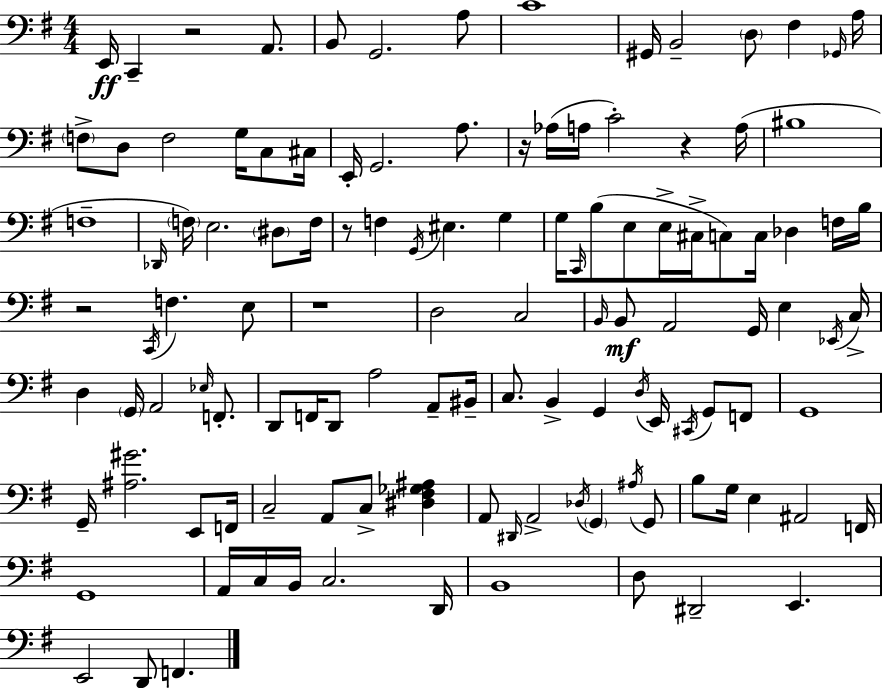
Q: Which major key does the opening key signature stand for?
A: G major